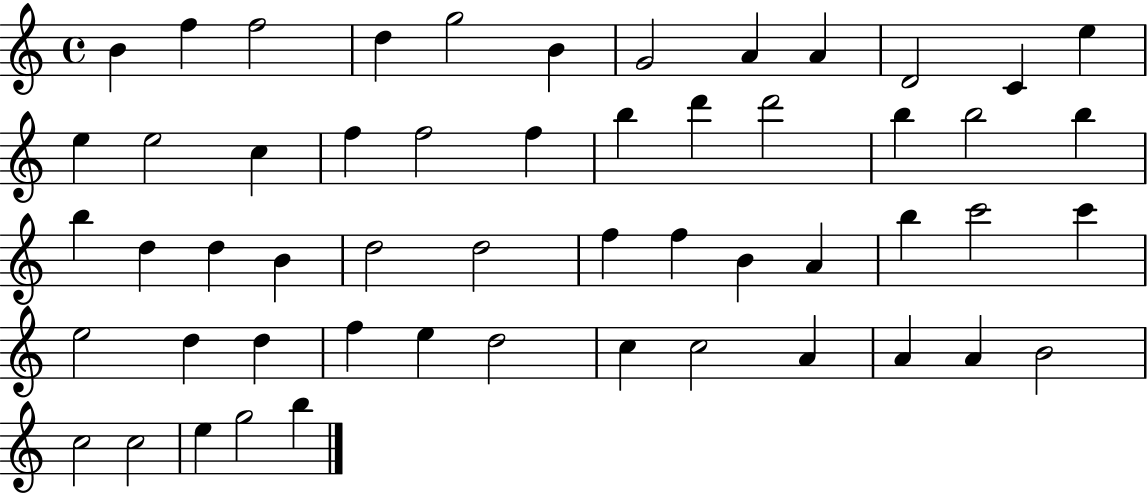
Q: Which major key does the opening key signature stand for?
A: C major